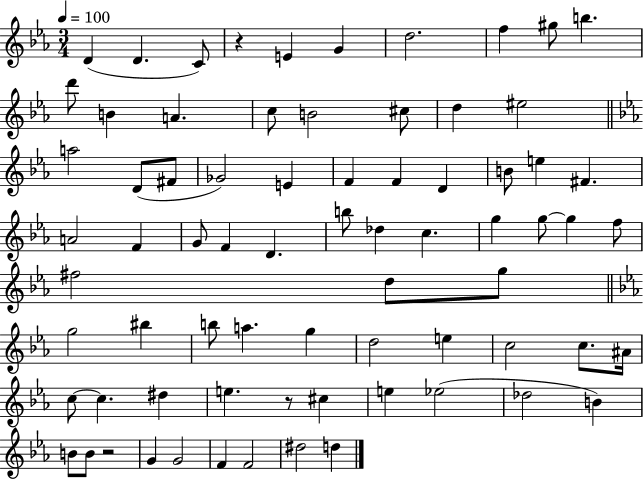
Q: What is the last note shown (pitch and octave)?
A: D5